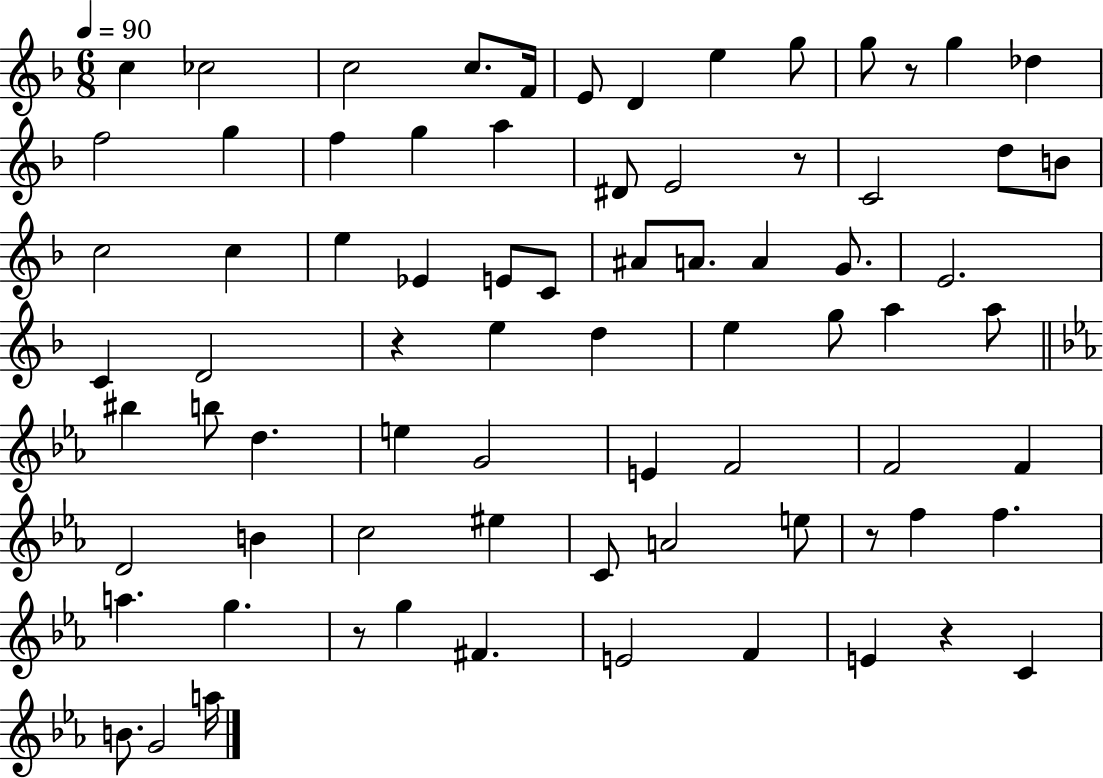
X:1
T:
M:6/8
L:1/8
Q:1/4=90
K:F
c2 _c4 | c4 c3/2 F/2 | E D2 e2 g | g z g2 _d2 |
f4 g2 | f2 g2 a2 | ^D E4 z | C4 d =B |
c4 c2 | e2 _E2 =E C | ^A =A3/2 =A2 G3/2 | E6 |
C2 D4 | z2 e2 d2 | e2 g a2 a ||
K:Cm
^b2 =b d3 | =e2 G4 | =E2 F4 | F4 F2 |
D4 =B2 | c4 ^e2 | C =A4 =e | z f2 f3 |
=a3 g3 | z g2 ^F3 | =E4 F2 | =E2 z2 C2 |
=B3/2 G4 =a/2 |]